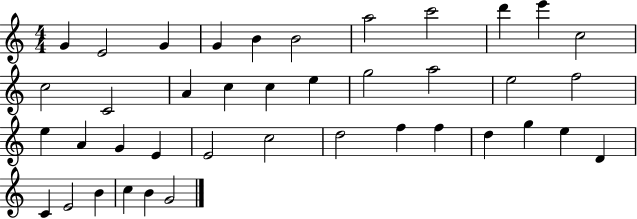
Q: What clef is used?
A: treble